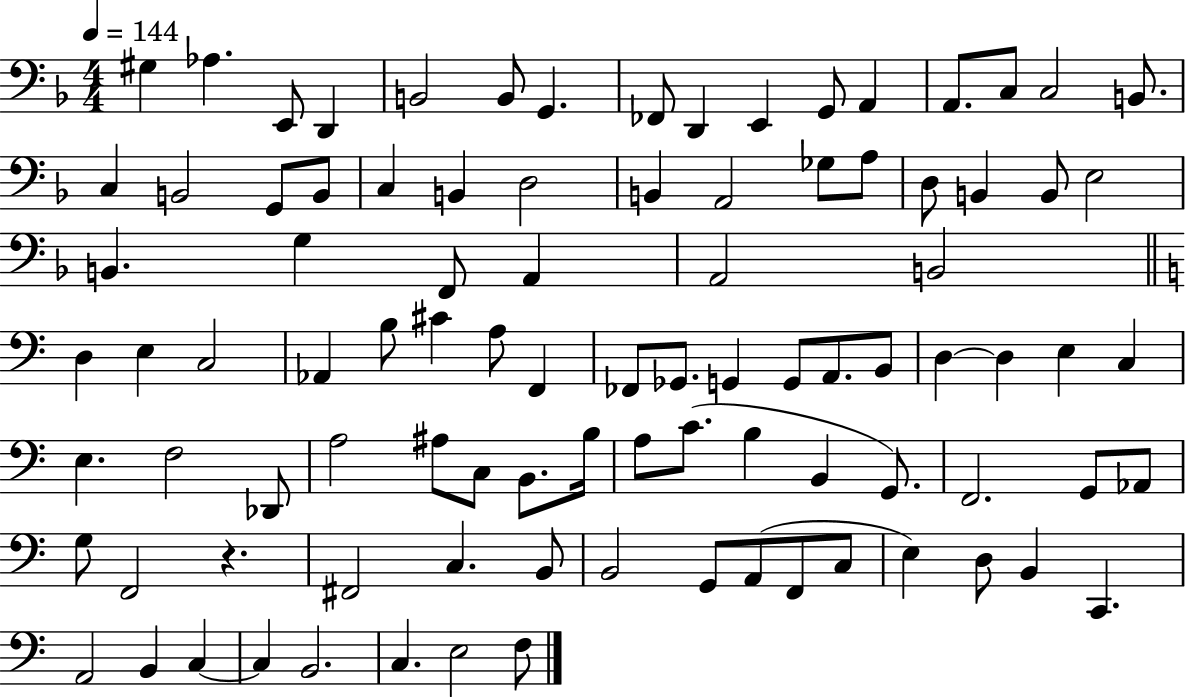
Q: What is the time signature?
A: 4/4